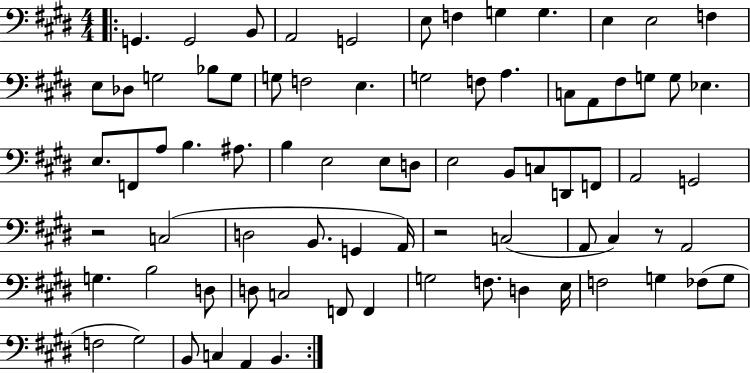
X:1
T:
M:4/4
L:1/8
K:E clef=bass
|: =G,,3 =G,,4 B,, | A,,4 =G,,4 | E, =F,2 =G,2 =G,3 | E,2 E,4 =F,2 |
E, _D, =G,4 _B, =G, | =G, =F,4 E,3 | =G,4 =F, A,3 | =C, A,, F, =G, =G, _E,3 |
E,3/2 =F,, A, B,3 ^A,3/2 | B,2 E,4 E, =D, | E,4 B,, =C, =D,, =F,, | A,,4 =G,,4 |
z4 (=C,4 | =D,4 B,,3/2 =G,,2 A,,/2) | z4 (=C,4 | A,, C,2) z A,,4 |
=G,3 B,4 =D, | =D, =C,4 =F,, =F,,2 | =G,4 =F,3/2 =D,2 E,/2 | =F,4 =G,2 (_F, =G, |
=F,4 G,4) | B,, =C,2 A,,2 B,,3 :|